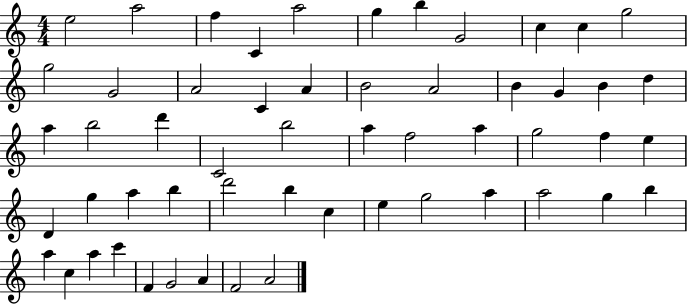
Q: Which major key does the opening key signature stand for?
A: C major